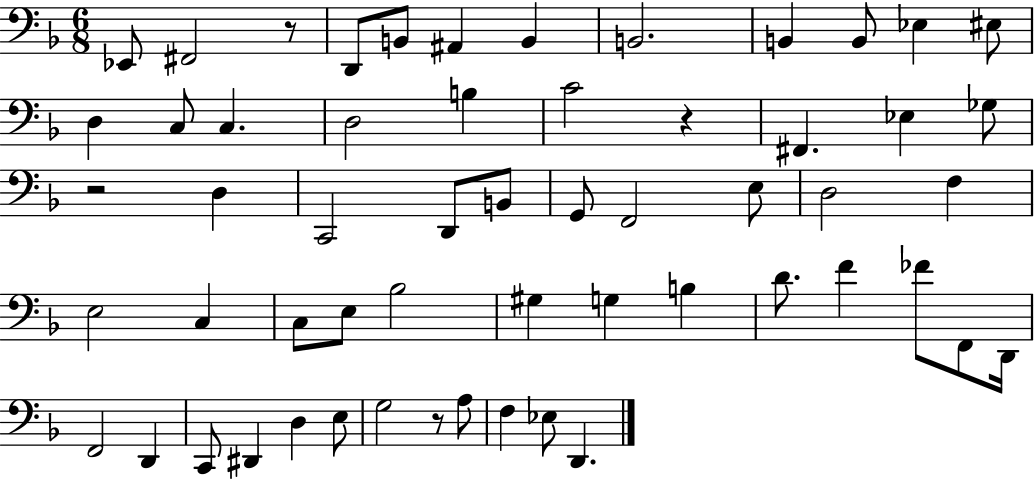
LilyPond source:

{
  \clef bass
  \numericTimeSignature
  \time 6/8
  \key f \major
  ees,8 fis,2 r8 | d,8 b,8 ais,4 b,4 | b,2. | b,4 b,8 ees4 eis8 | \break d4 c8 c4. | d2 b4 | c'2 r4 | fis,4. ees4 ges8 | \break r2 d4 | c,2 d,8 b,8 | g,8 f,2 e8 | d2 f4 | \break e2 c4 | c8 e8 bes2 | gis4 g4 b4 | d'8. f'4 fes'8 f,8 d,16 | \break f,2 d,4 | c,8 dis,4 d4 e8 | g2 r8 a8 | f4 ees8 d,4. | \break \bar "|."
}